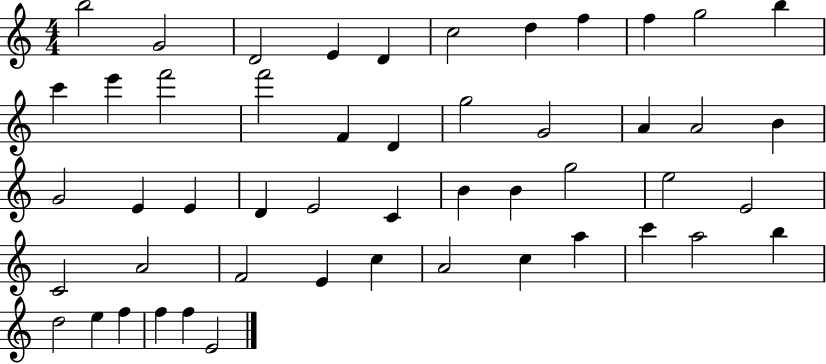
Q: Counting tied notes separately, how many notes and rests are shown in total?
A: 50